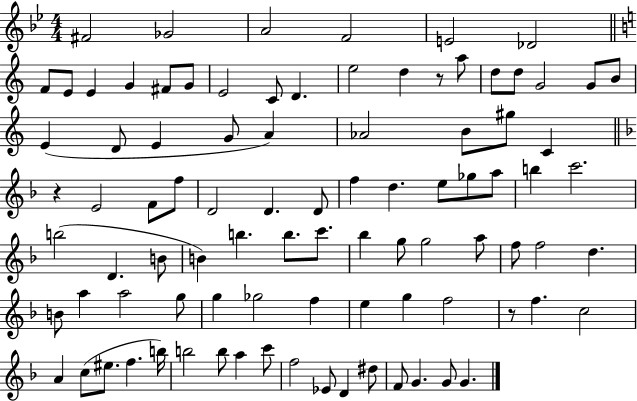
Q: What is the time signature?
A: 4/4